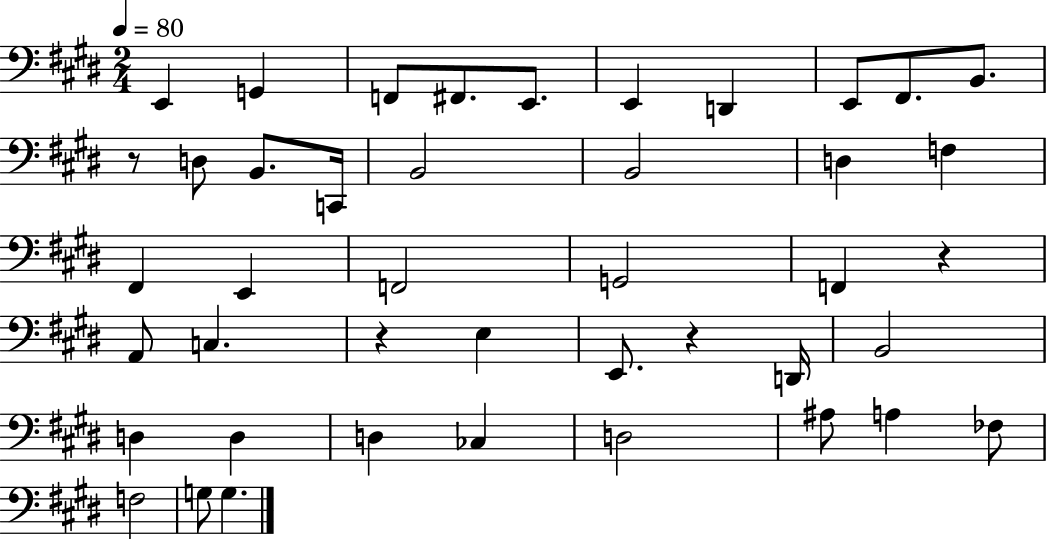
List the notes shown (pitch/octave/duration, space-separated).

E2/q G2/q F2/e F#2/e. E2/e. E2/q D2/q E2/e F#2/e. B2/e. R/e D3/e B2/e. C2/s B2/h B2/h D3/q F3/q F#2/q E2/q F2/h G2/h F2/q R/q A2/e C3/q. R/q E3/q E2/e. R/q D2/s B2/h D3/q D3/q D3/q Cb3/q D3/h A#3/e A3/q Fb3/e F3/h G3/e G3/q.